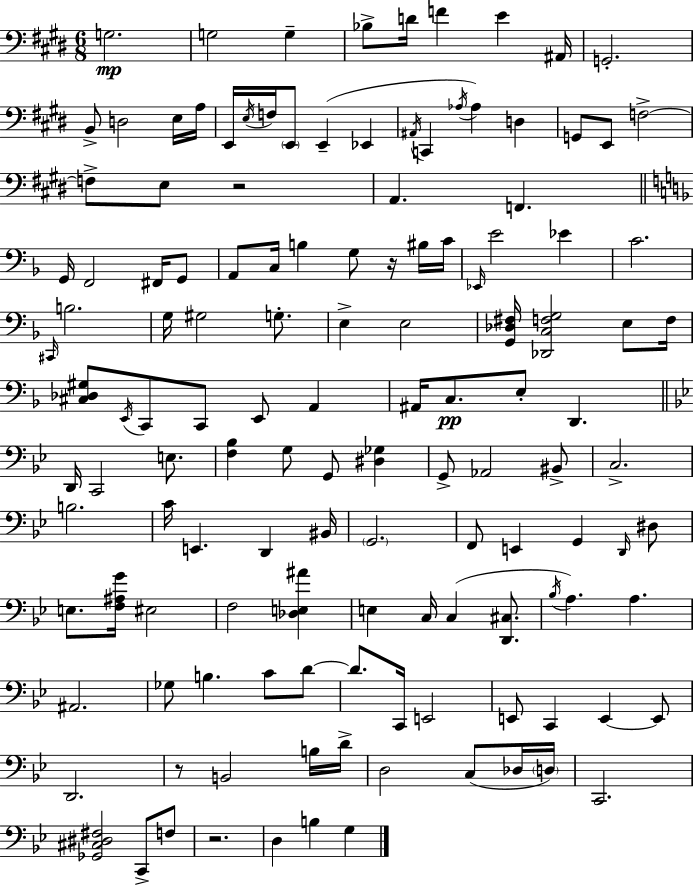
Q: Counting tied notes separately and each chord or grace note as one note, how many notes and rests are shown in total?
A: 131